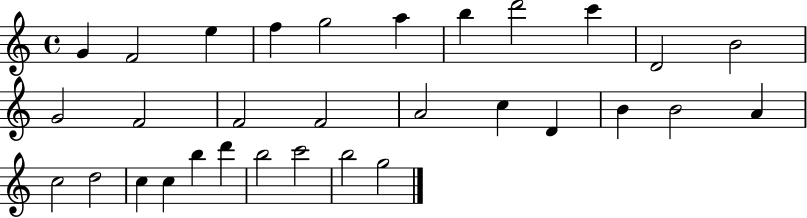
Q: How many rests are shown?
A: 0